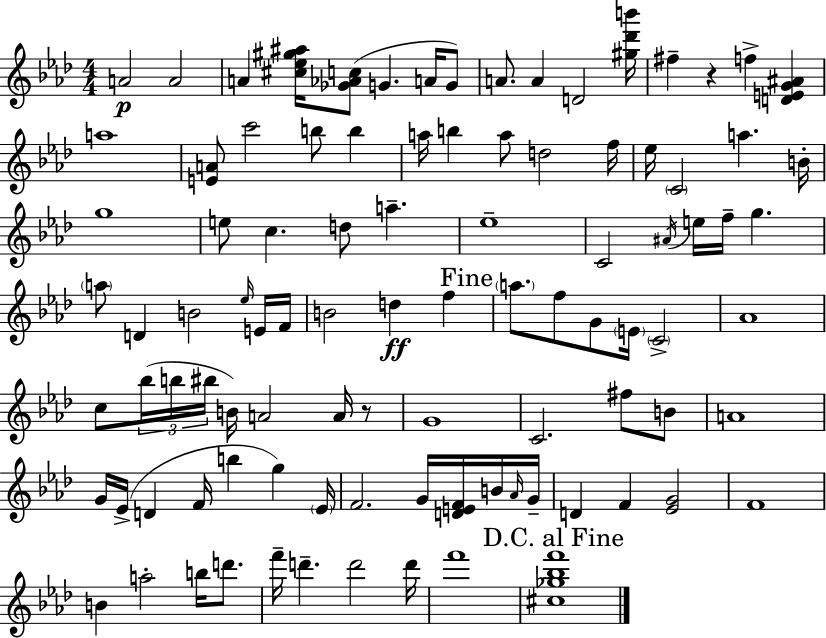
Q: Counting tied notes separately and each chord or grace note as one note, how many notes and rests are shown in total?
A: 96